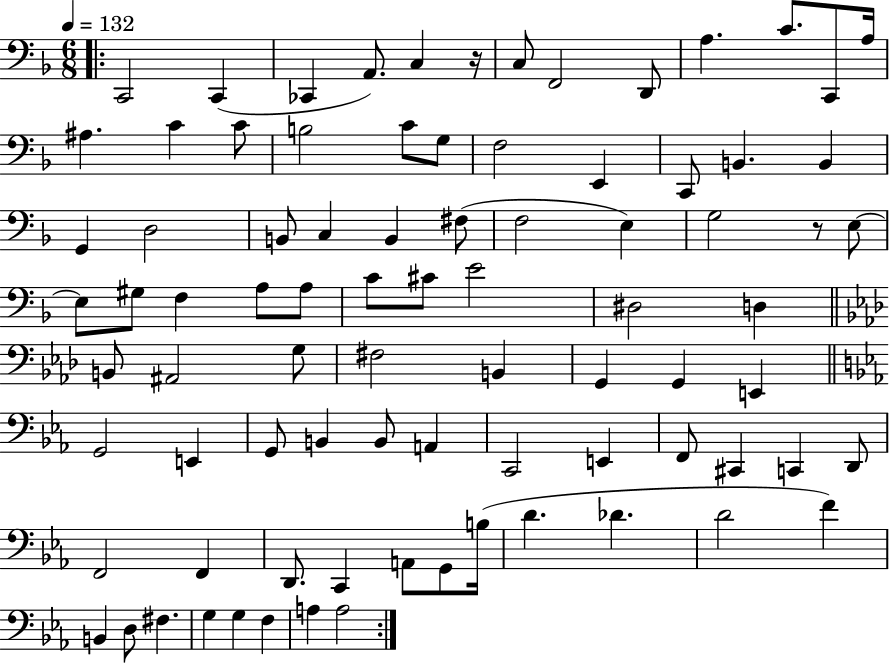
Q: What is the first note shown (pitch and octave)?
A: C2